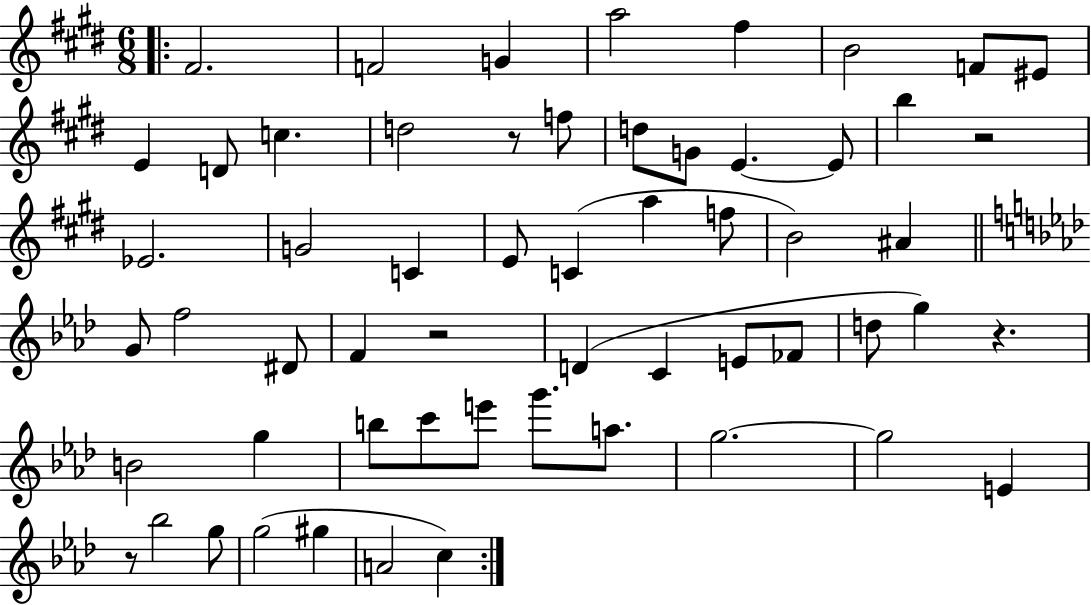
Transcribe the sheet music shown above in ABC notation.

X:1
T:
M:6/8
L:1/8
K:E
|: F6 | =F4 =G2 | a4 f2 | B4 =F ^E |
E2 =D =c3 | =d4 z =f | =d =G E3- E | b2 z4 |
_E6 | =G4 =C2 | E (=C2 a2 =f | B4) ^A2 ||
K:Ab
G f4 ^D | F2 z4 | (=D2 C2 =E _F | =d g2) z3 |
=B4 g2 | =b c' =e' g'3/2 =a3/2 | g6- | g4 =E2 |
z b4 g | (g4 ^g2 | =A4 c2) :|